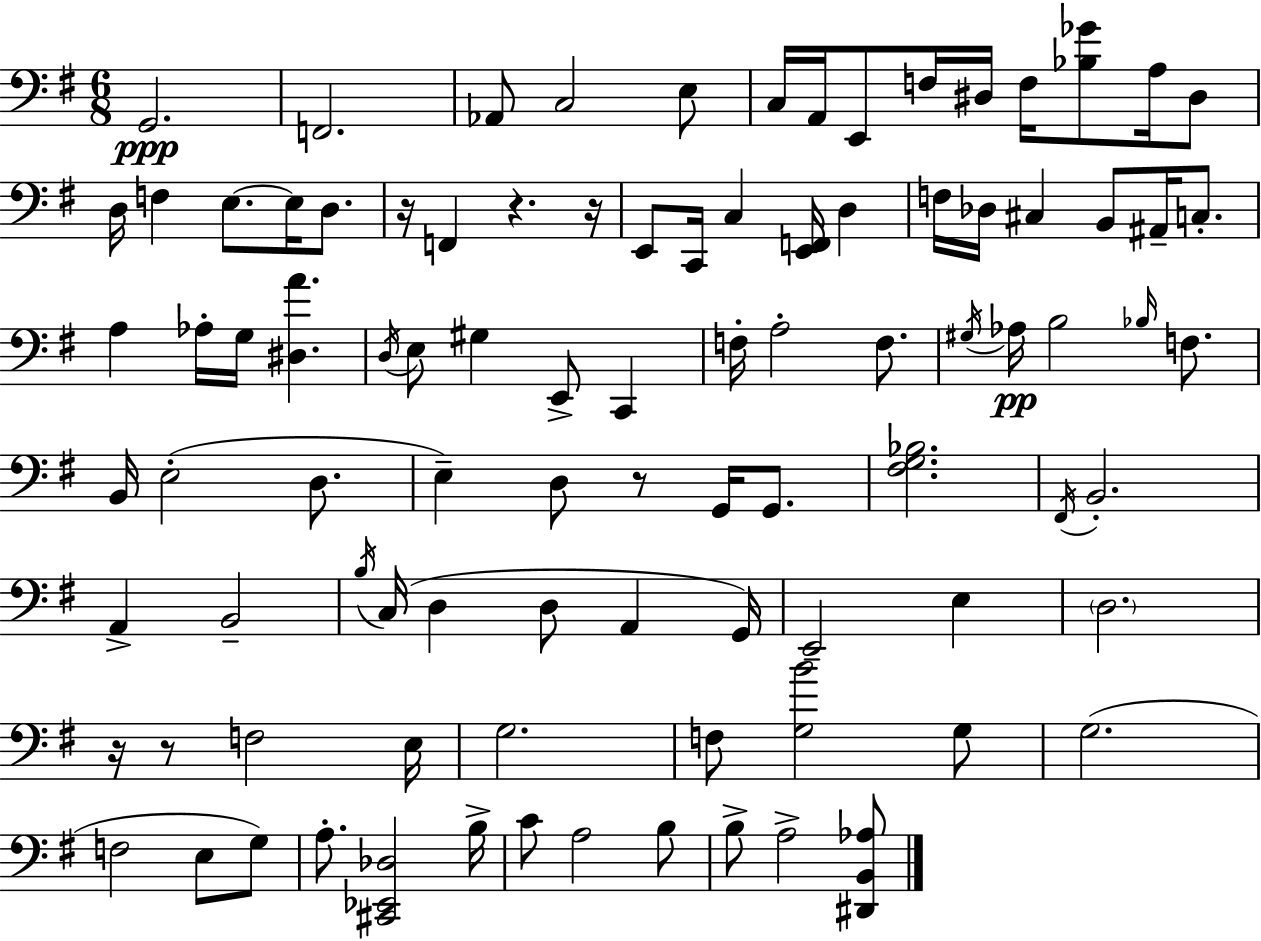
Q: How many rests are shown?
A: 6